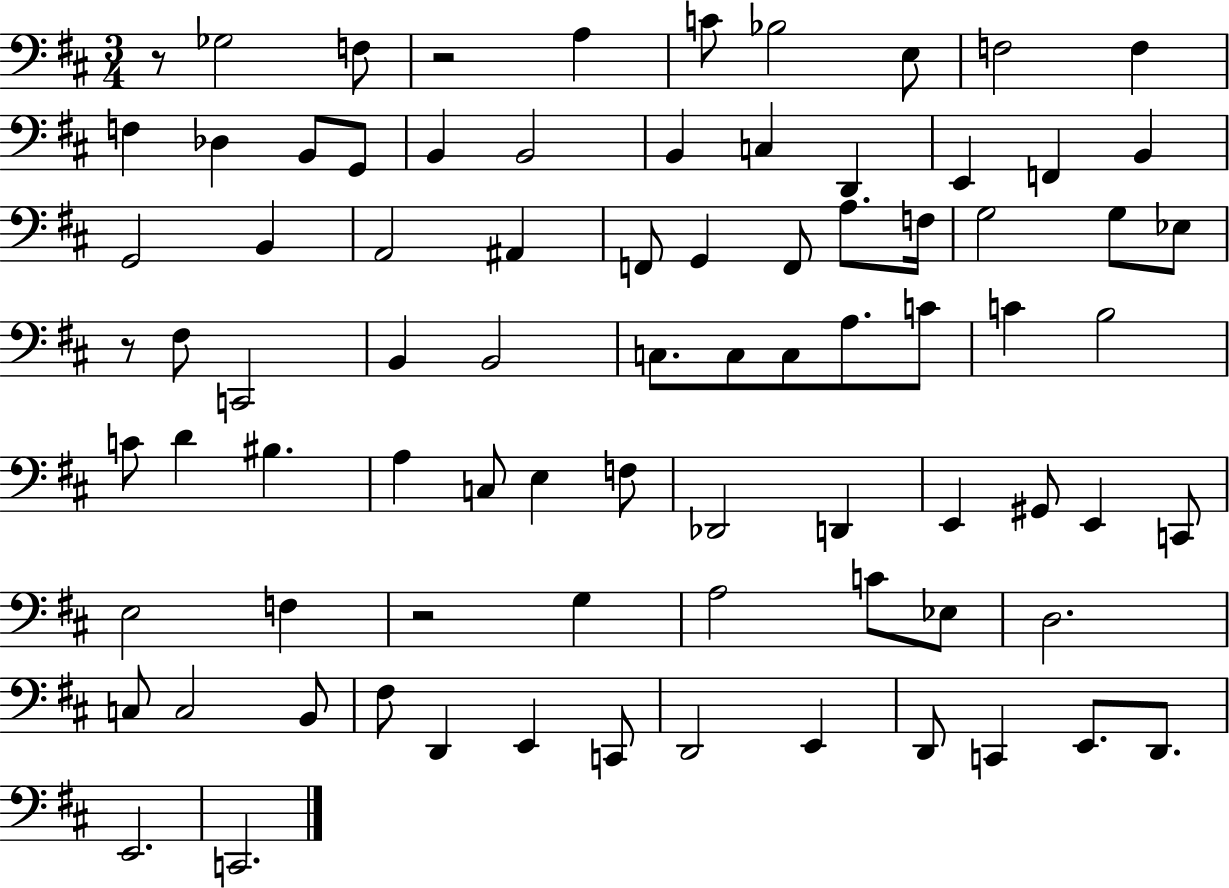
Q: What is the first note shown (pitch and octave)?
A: Gb3